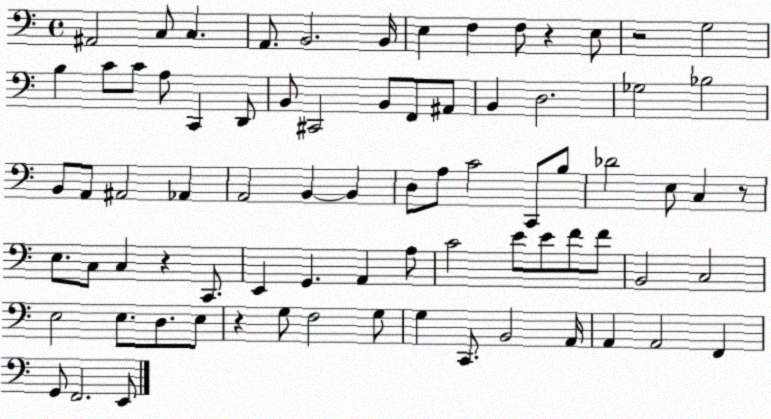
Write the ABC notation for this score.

X:1
T:
M:C
L:1/8
K:C clef=bass
^A,,4 C, C,3 | A,,3/2 B,,6 B,,/2 | E,2 F,2 F, z2 E, | z4 G,4 |
B,2 C C A, C,,2 D,, | B,, ^C,,4 B,, F,, ^A,, | B,,2 D,6 | _G,4 _B,4 |
B,, A,, ^A,,4 _A,,2 | A,,4 B,,2- B,,2 | D, A, C4 C,, B, | _D4 E, C,2 z |
E,3/2 C, C,2 z2 C,,3/2 | E,,2 G,,3 A,,2 A, | C4 E E F F | B,,4 C,4 |
E,4 E,3/2 D,3/2 E, | z2 G, F,4 G, | G,2 C,,3/2 B,,4 A,,/2 | A,,2 A,,4 F,,2 |
G,, F,,6 E,, |]